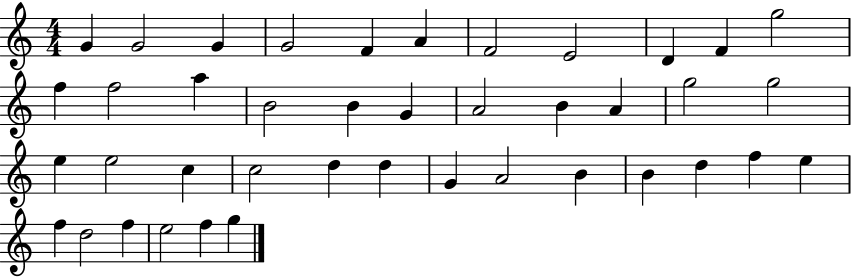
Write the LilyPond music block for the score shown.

{
  \clef treble
  \numericTimeSignature
  \time 4/4
  \key c \major
  g'4 g'2 g'4 | g'2 f'4 a'4 | f'2 e'2 | d'4 f'4 g''2 | \break f''4 f''2 a''4 | b'2 b'4 g'4 | a'2 b'4 a'4 | g''2 g''2 | \break e''4 e''2 c''4 | c''2 d''4 d''4 | g'4 a'2 b'4 | b'4 d''4 f''4 e''4 | \break f''4 d''2 f''4 | e''2 f''4 g''4 | \bar "|."
}